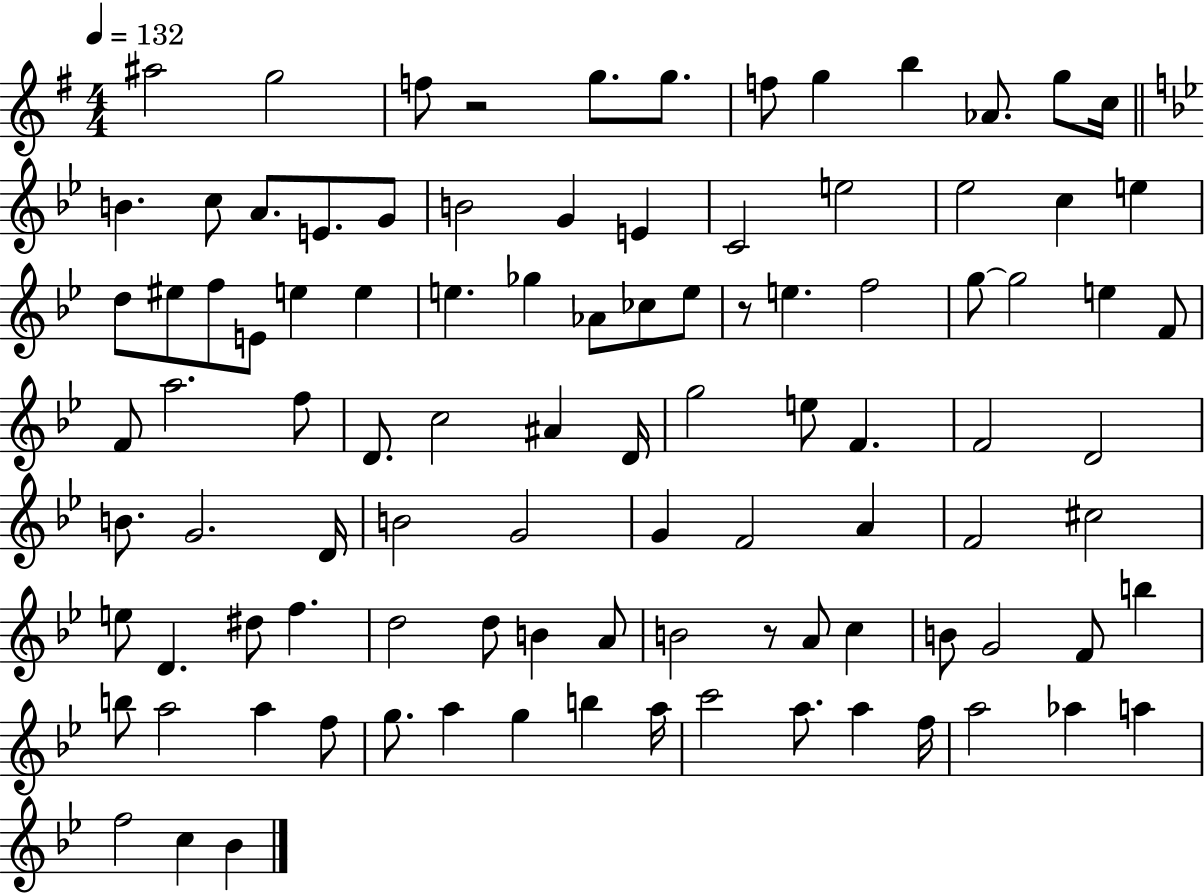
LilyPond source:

{
  \clef treble
  \numericTimeSignature
  \time 4/4
  \key g \major
  \tempo 4 = 132
  ais''2 g''2 | f''8 r2 g''8. g''8. | f''8 g''4 b''4 aes'8. g''8 c''16 | \bar "||" \break \key g \minor b'4. c''8 a'8. e'8. g'8 | b'2 g'4 e'4 | c'2 e''2 | ees''2 c''4 e''4 | \break d''8 eis''8 f''8 e'8 e''4 e''4 | e''4. ges''4 aes'8 ces''8 e''8 | r8 e''4. f''2 | g''8~ g''2 e''4 f'8 | \break f'8 a''2. f''8 | d'8. c''2 ais'4 d'16 | g''2 e''8 f'4. | f'2 d'2 | \break b'8. g'2. d'16 | b'2 g'2 | g'4 f'2 a'4 | f'2 cis''2 | \break e''8 d'4. dis''8 f''4. | d''2 d''8 b'4 a'8 | b'2 r8 a'8 c''4 | b'8 g'2 f'8 b''4 | \break b''8 a''2 a''4 f''8 | g''8. a''4 g''4 b''4 a''16 | c'''2 a''8. a''4 f''16 | a''2 aes''4 a''4 | \break f''2 c''4 bes'4 | \bar "|."
}